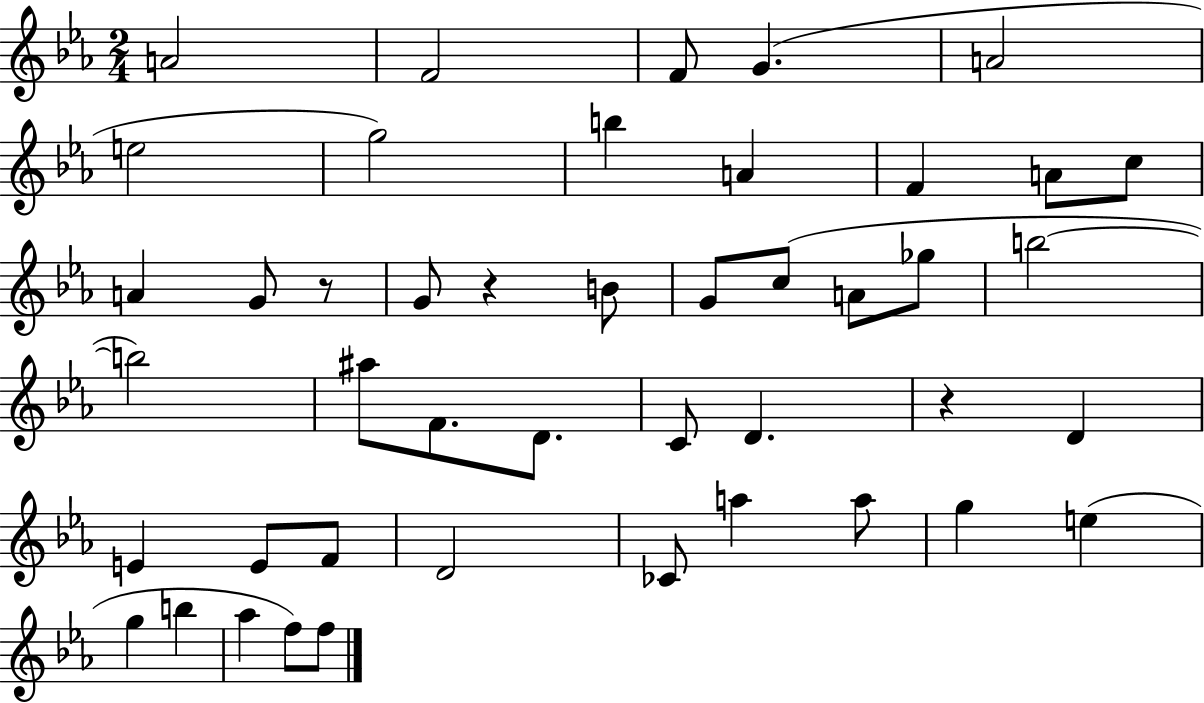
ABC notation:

X:1
T:
M:2/4
L:1/8
K:Eb
=A4 | F4 | F (G3 | =A4 |
=e4 | g4) | =b2 =A2 | F2 =A c |
=A2 G z | G z2 =B | G (c =A _g | =b4- |
=b4) | ^a F3/2 D3/2 | C D3 | z2 D2 |
=E2 =E F | D4 | _C =a2 =a | g2 (=e2 |
g2 =b2 | a2 f) f |]